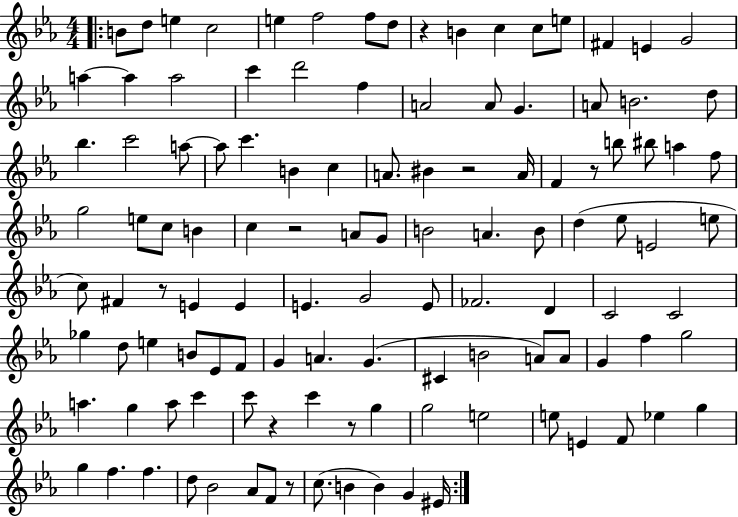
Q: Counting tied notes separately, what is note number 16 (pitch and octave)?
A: A5